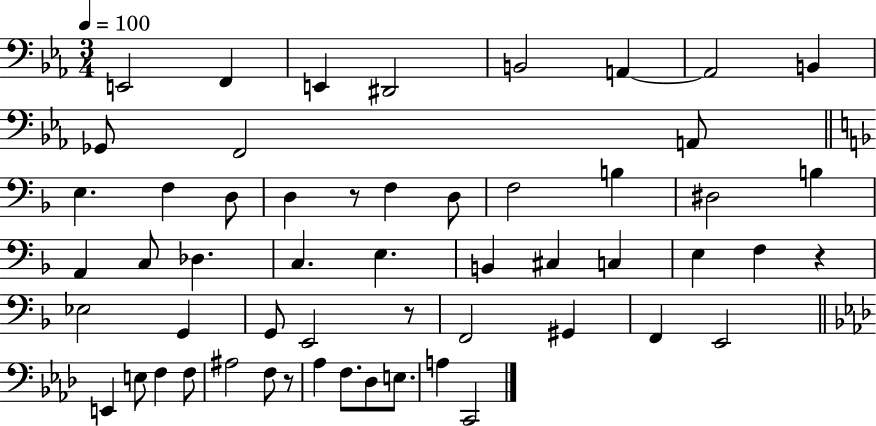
E2/h F2/q E2/q D#2/h B2/h A2/q A2/h B2/q Gb2/e F2/h A2/e E3/q. F3/q D3/e D3/q R/e F3/q D3/e F3/h B3/q D#3/h B3/q A2/q C3/e Db3/q. C3/q. E3/q. B2/q C#3/q C3/q E3/q F3/q R/q Eb3/h G2/q G2/e E2/h R/e F2/h G#2/q F2/q E2/h E2/q E3/e F3/q F3/e A#3/h F3/e R/e Ab3/q F3/e. Db3/e E3/e. A3/q C2/h